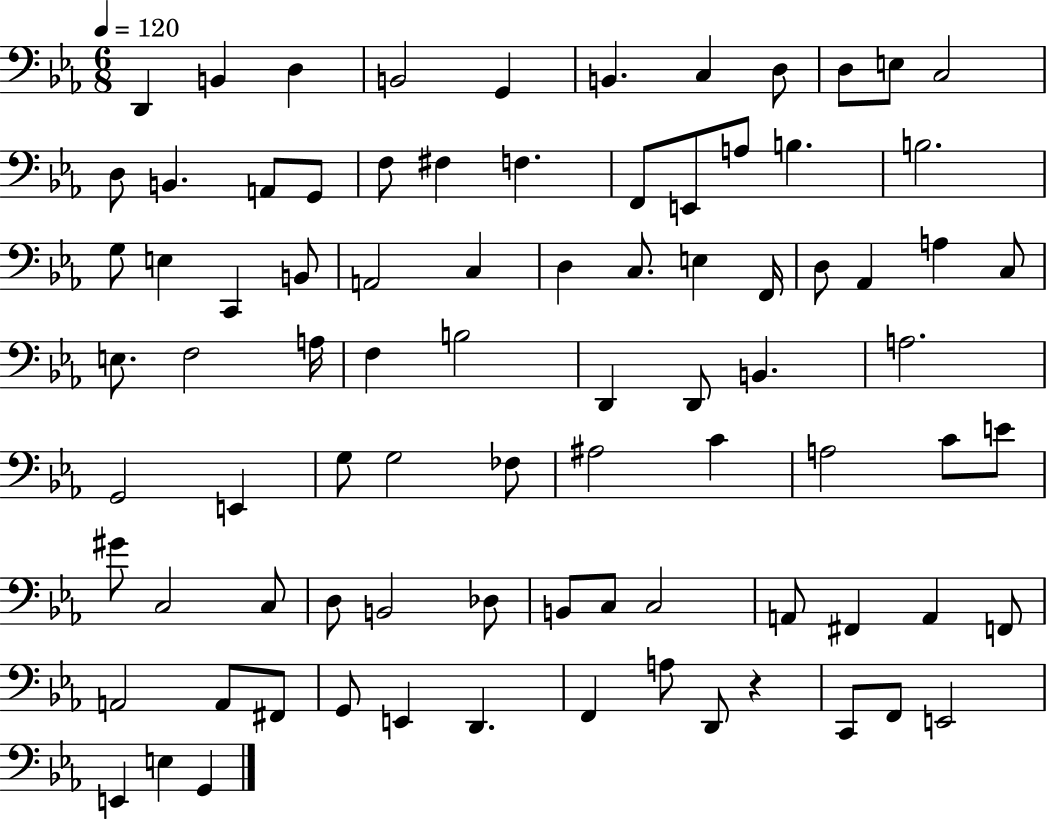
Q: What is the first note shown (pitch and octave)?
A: D2